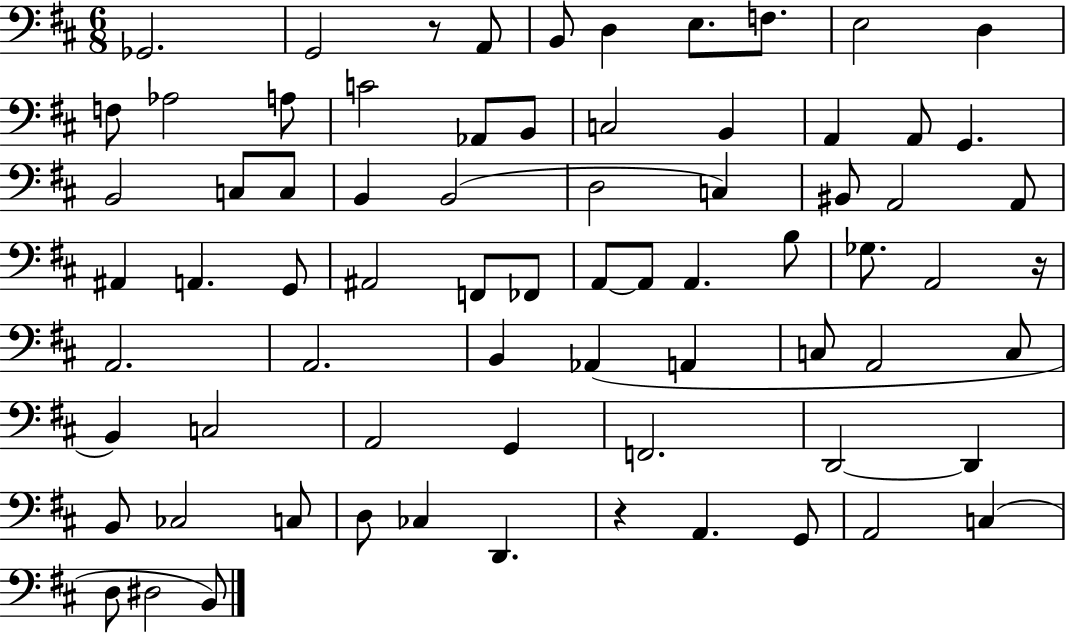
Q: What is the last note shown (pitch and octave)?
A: B2